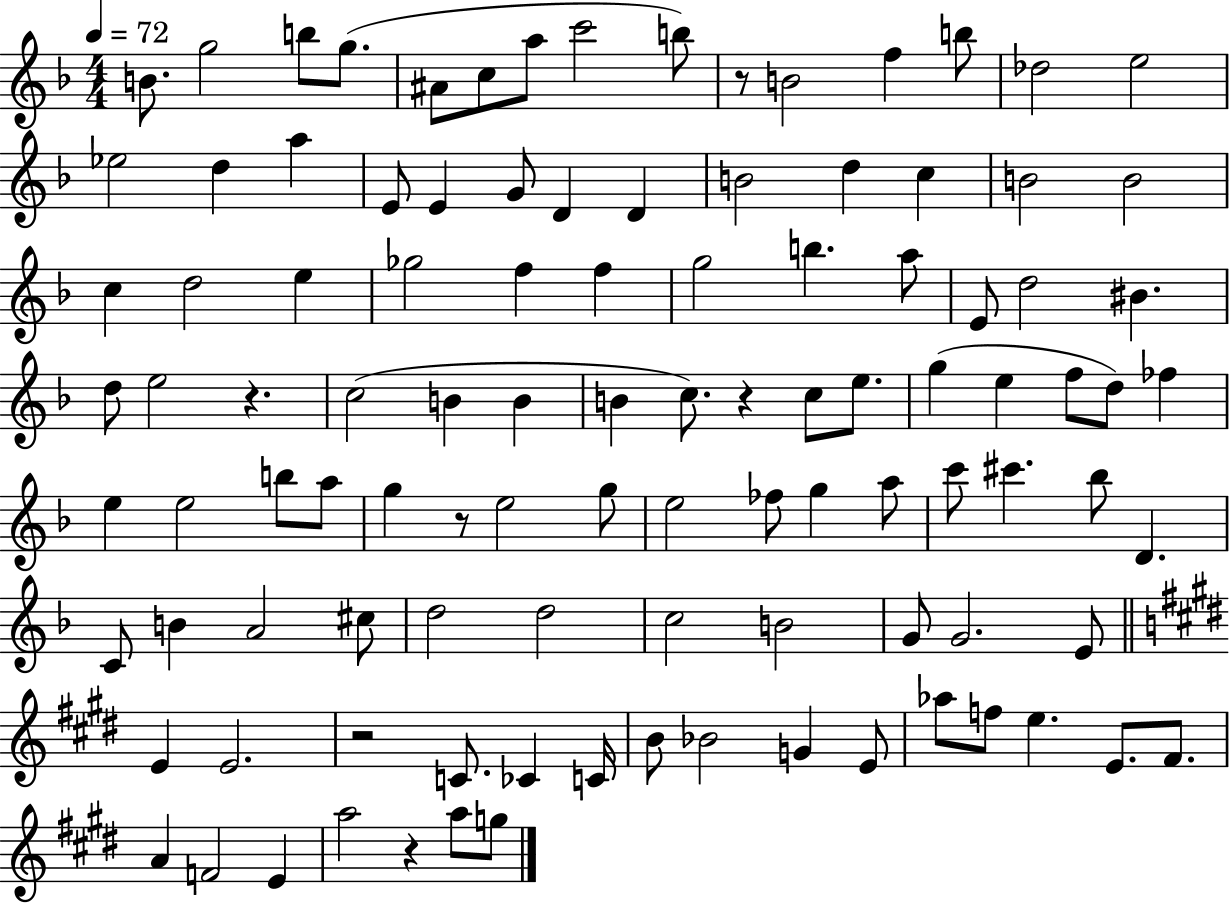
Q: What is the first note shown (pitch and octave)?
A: B4